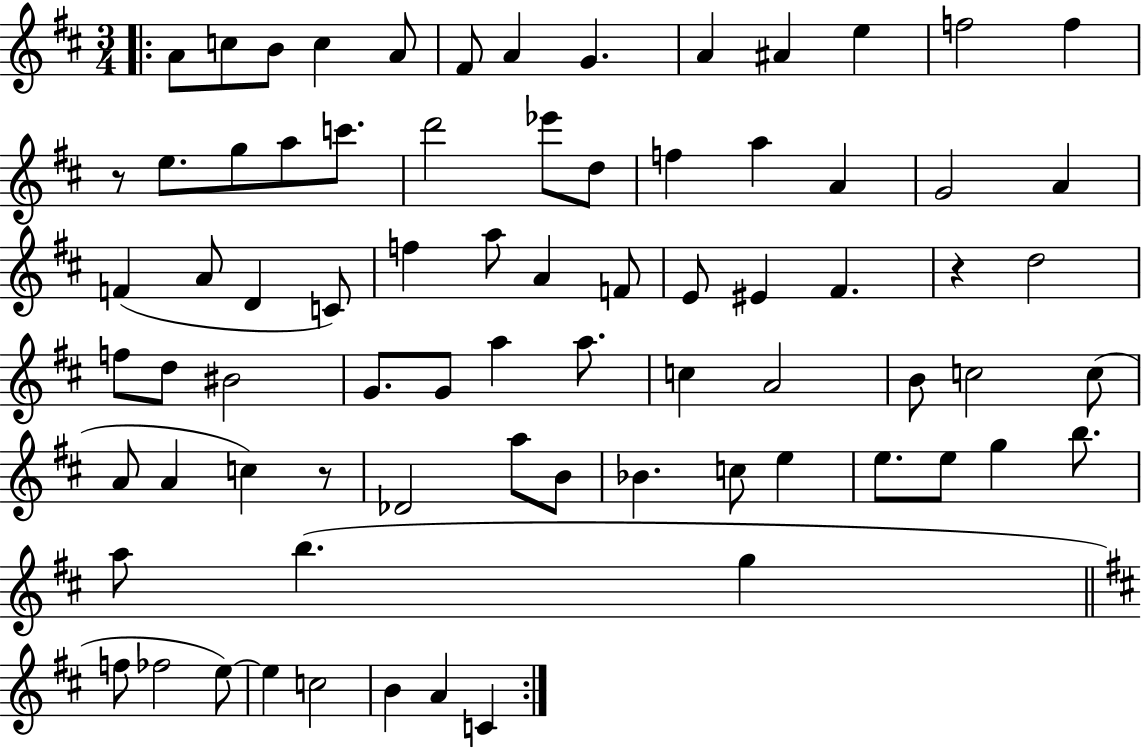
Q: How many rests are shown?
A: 3